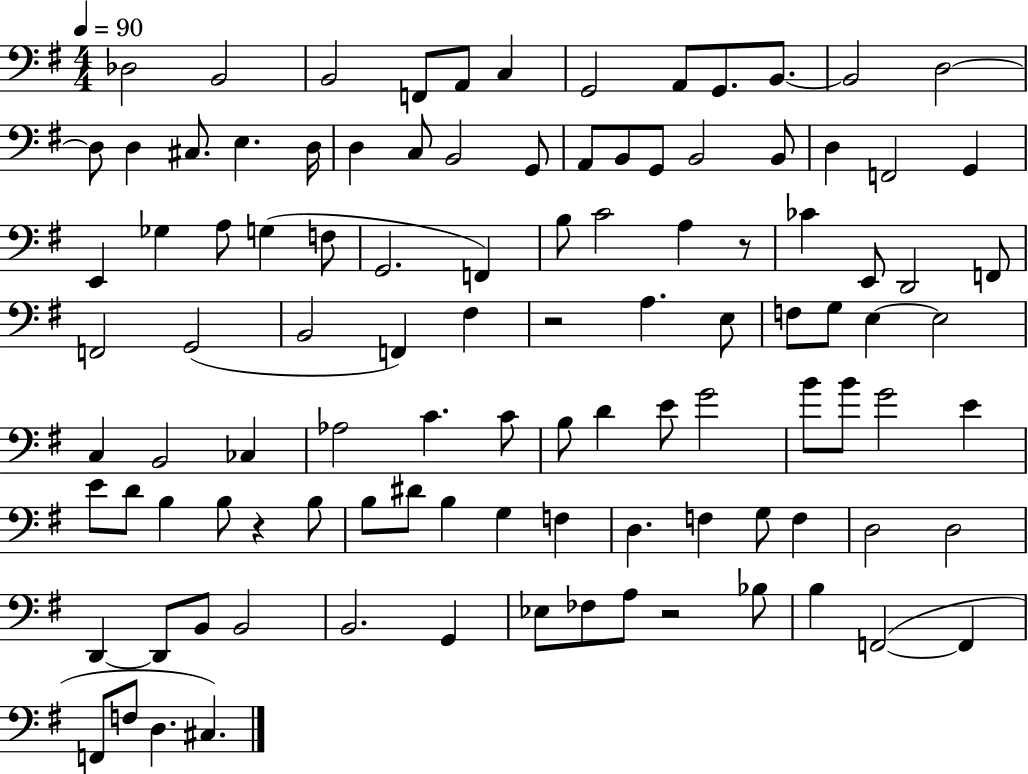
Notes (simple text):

Db3/h B2/h B2/h F2/e A2/e C3/q G2/h A2/e G2/e. B2/e. B2/h D3/h D3/e D3/q C#3/e. E3/q. D3/s D3/q C3/e B2/h G2/e A2/e B2/e G2/e B2/h B2/e D3/q F2/h G2/q E2/q Gb3/q A3/e G3/q F3/e G2/h. F2/q B3/e C4/h A3/q R/e Cb4/q E2/e D2/h F2/e F2/h G2/h B2/h F2/q F#3/q R/h A3/q. E3/e F3/e G3/e E3/q E3/h C3/q B2/h Cb3/q Ab3/h C4/q. C4/e B3/e D4/q E4/e G4/h B4/e B4/e G4/h E4/q E4/e D4/e B3/q B3/e R/q B3/e B3/e D#4/e B3/q G3/q F3/q D3/q. F3/q G3/e F3/q D3/h D3/h D2/q D2/e B2/e B2/h B2/h. G2/q Eb3/e Fb3/e A3/e R/h Bb3/e B3/q F2/h F2/q F2/e F3/e D3/q. C#3/q.